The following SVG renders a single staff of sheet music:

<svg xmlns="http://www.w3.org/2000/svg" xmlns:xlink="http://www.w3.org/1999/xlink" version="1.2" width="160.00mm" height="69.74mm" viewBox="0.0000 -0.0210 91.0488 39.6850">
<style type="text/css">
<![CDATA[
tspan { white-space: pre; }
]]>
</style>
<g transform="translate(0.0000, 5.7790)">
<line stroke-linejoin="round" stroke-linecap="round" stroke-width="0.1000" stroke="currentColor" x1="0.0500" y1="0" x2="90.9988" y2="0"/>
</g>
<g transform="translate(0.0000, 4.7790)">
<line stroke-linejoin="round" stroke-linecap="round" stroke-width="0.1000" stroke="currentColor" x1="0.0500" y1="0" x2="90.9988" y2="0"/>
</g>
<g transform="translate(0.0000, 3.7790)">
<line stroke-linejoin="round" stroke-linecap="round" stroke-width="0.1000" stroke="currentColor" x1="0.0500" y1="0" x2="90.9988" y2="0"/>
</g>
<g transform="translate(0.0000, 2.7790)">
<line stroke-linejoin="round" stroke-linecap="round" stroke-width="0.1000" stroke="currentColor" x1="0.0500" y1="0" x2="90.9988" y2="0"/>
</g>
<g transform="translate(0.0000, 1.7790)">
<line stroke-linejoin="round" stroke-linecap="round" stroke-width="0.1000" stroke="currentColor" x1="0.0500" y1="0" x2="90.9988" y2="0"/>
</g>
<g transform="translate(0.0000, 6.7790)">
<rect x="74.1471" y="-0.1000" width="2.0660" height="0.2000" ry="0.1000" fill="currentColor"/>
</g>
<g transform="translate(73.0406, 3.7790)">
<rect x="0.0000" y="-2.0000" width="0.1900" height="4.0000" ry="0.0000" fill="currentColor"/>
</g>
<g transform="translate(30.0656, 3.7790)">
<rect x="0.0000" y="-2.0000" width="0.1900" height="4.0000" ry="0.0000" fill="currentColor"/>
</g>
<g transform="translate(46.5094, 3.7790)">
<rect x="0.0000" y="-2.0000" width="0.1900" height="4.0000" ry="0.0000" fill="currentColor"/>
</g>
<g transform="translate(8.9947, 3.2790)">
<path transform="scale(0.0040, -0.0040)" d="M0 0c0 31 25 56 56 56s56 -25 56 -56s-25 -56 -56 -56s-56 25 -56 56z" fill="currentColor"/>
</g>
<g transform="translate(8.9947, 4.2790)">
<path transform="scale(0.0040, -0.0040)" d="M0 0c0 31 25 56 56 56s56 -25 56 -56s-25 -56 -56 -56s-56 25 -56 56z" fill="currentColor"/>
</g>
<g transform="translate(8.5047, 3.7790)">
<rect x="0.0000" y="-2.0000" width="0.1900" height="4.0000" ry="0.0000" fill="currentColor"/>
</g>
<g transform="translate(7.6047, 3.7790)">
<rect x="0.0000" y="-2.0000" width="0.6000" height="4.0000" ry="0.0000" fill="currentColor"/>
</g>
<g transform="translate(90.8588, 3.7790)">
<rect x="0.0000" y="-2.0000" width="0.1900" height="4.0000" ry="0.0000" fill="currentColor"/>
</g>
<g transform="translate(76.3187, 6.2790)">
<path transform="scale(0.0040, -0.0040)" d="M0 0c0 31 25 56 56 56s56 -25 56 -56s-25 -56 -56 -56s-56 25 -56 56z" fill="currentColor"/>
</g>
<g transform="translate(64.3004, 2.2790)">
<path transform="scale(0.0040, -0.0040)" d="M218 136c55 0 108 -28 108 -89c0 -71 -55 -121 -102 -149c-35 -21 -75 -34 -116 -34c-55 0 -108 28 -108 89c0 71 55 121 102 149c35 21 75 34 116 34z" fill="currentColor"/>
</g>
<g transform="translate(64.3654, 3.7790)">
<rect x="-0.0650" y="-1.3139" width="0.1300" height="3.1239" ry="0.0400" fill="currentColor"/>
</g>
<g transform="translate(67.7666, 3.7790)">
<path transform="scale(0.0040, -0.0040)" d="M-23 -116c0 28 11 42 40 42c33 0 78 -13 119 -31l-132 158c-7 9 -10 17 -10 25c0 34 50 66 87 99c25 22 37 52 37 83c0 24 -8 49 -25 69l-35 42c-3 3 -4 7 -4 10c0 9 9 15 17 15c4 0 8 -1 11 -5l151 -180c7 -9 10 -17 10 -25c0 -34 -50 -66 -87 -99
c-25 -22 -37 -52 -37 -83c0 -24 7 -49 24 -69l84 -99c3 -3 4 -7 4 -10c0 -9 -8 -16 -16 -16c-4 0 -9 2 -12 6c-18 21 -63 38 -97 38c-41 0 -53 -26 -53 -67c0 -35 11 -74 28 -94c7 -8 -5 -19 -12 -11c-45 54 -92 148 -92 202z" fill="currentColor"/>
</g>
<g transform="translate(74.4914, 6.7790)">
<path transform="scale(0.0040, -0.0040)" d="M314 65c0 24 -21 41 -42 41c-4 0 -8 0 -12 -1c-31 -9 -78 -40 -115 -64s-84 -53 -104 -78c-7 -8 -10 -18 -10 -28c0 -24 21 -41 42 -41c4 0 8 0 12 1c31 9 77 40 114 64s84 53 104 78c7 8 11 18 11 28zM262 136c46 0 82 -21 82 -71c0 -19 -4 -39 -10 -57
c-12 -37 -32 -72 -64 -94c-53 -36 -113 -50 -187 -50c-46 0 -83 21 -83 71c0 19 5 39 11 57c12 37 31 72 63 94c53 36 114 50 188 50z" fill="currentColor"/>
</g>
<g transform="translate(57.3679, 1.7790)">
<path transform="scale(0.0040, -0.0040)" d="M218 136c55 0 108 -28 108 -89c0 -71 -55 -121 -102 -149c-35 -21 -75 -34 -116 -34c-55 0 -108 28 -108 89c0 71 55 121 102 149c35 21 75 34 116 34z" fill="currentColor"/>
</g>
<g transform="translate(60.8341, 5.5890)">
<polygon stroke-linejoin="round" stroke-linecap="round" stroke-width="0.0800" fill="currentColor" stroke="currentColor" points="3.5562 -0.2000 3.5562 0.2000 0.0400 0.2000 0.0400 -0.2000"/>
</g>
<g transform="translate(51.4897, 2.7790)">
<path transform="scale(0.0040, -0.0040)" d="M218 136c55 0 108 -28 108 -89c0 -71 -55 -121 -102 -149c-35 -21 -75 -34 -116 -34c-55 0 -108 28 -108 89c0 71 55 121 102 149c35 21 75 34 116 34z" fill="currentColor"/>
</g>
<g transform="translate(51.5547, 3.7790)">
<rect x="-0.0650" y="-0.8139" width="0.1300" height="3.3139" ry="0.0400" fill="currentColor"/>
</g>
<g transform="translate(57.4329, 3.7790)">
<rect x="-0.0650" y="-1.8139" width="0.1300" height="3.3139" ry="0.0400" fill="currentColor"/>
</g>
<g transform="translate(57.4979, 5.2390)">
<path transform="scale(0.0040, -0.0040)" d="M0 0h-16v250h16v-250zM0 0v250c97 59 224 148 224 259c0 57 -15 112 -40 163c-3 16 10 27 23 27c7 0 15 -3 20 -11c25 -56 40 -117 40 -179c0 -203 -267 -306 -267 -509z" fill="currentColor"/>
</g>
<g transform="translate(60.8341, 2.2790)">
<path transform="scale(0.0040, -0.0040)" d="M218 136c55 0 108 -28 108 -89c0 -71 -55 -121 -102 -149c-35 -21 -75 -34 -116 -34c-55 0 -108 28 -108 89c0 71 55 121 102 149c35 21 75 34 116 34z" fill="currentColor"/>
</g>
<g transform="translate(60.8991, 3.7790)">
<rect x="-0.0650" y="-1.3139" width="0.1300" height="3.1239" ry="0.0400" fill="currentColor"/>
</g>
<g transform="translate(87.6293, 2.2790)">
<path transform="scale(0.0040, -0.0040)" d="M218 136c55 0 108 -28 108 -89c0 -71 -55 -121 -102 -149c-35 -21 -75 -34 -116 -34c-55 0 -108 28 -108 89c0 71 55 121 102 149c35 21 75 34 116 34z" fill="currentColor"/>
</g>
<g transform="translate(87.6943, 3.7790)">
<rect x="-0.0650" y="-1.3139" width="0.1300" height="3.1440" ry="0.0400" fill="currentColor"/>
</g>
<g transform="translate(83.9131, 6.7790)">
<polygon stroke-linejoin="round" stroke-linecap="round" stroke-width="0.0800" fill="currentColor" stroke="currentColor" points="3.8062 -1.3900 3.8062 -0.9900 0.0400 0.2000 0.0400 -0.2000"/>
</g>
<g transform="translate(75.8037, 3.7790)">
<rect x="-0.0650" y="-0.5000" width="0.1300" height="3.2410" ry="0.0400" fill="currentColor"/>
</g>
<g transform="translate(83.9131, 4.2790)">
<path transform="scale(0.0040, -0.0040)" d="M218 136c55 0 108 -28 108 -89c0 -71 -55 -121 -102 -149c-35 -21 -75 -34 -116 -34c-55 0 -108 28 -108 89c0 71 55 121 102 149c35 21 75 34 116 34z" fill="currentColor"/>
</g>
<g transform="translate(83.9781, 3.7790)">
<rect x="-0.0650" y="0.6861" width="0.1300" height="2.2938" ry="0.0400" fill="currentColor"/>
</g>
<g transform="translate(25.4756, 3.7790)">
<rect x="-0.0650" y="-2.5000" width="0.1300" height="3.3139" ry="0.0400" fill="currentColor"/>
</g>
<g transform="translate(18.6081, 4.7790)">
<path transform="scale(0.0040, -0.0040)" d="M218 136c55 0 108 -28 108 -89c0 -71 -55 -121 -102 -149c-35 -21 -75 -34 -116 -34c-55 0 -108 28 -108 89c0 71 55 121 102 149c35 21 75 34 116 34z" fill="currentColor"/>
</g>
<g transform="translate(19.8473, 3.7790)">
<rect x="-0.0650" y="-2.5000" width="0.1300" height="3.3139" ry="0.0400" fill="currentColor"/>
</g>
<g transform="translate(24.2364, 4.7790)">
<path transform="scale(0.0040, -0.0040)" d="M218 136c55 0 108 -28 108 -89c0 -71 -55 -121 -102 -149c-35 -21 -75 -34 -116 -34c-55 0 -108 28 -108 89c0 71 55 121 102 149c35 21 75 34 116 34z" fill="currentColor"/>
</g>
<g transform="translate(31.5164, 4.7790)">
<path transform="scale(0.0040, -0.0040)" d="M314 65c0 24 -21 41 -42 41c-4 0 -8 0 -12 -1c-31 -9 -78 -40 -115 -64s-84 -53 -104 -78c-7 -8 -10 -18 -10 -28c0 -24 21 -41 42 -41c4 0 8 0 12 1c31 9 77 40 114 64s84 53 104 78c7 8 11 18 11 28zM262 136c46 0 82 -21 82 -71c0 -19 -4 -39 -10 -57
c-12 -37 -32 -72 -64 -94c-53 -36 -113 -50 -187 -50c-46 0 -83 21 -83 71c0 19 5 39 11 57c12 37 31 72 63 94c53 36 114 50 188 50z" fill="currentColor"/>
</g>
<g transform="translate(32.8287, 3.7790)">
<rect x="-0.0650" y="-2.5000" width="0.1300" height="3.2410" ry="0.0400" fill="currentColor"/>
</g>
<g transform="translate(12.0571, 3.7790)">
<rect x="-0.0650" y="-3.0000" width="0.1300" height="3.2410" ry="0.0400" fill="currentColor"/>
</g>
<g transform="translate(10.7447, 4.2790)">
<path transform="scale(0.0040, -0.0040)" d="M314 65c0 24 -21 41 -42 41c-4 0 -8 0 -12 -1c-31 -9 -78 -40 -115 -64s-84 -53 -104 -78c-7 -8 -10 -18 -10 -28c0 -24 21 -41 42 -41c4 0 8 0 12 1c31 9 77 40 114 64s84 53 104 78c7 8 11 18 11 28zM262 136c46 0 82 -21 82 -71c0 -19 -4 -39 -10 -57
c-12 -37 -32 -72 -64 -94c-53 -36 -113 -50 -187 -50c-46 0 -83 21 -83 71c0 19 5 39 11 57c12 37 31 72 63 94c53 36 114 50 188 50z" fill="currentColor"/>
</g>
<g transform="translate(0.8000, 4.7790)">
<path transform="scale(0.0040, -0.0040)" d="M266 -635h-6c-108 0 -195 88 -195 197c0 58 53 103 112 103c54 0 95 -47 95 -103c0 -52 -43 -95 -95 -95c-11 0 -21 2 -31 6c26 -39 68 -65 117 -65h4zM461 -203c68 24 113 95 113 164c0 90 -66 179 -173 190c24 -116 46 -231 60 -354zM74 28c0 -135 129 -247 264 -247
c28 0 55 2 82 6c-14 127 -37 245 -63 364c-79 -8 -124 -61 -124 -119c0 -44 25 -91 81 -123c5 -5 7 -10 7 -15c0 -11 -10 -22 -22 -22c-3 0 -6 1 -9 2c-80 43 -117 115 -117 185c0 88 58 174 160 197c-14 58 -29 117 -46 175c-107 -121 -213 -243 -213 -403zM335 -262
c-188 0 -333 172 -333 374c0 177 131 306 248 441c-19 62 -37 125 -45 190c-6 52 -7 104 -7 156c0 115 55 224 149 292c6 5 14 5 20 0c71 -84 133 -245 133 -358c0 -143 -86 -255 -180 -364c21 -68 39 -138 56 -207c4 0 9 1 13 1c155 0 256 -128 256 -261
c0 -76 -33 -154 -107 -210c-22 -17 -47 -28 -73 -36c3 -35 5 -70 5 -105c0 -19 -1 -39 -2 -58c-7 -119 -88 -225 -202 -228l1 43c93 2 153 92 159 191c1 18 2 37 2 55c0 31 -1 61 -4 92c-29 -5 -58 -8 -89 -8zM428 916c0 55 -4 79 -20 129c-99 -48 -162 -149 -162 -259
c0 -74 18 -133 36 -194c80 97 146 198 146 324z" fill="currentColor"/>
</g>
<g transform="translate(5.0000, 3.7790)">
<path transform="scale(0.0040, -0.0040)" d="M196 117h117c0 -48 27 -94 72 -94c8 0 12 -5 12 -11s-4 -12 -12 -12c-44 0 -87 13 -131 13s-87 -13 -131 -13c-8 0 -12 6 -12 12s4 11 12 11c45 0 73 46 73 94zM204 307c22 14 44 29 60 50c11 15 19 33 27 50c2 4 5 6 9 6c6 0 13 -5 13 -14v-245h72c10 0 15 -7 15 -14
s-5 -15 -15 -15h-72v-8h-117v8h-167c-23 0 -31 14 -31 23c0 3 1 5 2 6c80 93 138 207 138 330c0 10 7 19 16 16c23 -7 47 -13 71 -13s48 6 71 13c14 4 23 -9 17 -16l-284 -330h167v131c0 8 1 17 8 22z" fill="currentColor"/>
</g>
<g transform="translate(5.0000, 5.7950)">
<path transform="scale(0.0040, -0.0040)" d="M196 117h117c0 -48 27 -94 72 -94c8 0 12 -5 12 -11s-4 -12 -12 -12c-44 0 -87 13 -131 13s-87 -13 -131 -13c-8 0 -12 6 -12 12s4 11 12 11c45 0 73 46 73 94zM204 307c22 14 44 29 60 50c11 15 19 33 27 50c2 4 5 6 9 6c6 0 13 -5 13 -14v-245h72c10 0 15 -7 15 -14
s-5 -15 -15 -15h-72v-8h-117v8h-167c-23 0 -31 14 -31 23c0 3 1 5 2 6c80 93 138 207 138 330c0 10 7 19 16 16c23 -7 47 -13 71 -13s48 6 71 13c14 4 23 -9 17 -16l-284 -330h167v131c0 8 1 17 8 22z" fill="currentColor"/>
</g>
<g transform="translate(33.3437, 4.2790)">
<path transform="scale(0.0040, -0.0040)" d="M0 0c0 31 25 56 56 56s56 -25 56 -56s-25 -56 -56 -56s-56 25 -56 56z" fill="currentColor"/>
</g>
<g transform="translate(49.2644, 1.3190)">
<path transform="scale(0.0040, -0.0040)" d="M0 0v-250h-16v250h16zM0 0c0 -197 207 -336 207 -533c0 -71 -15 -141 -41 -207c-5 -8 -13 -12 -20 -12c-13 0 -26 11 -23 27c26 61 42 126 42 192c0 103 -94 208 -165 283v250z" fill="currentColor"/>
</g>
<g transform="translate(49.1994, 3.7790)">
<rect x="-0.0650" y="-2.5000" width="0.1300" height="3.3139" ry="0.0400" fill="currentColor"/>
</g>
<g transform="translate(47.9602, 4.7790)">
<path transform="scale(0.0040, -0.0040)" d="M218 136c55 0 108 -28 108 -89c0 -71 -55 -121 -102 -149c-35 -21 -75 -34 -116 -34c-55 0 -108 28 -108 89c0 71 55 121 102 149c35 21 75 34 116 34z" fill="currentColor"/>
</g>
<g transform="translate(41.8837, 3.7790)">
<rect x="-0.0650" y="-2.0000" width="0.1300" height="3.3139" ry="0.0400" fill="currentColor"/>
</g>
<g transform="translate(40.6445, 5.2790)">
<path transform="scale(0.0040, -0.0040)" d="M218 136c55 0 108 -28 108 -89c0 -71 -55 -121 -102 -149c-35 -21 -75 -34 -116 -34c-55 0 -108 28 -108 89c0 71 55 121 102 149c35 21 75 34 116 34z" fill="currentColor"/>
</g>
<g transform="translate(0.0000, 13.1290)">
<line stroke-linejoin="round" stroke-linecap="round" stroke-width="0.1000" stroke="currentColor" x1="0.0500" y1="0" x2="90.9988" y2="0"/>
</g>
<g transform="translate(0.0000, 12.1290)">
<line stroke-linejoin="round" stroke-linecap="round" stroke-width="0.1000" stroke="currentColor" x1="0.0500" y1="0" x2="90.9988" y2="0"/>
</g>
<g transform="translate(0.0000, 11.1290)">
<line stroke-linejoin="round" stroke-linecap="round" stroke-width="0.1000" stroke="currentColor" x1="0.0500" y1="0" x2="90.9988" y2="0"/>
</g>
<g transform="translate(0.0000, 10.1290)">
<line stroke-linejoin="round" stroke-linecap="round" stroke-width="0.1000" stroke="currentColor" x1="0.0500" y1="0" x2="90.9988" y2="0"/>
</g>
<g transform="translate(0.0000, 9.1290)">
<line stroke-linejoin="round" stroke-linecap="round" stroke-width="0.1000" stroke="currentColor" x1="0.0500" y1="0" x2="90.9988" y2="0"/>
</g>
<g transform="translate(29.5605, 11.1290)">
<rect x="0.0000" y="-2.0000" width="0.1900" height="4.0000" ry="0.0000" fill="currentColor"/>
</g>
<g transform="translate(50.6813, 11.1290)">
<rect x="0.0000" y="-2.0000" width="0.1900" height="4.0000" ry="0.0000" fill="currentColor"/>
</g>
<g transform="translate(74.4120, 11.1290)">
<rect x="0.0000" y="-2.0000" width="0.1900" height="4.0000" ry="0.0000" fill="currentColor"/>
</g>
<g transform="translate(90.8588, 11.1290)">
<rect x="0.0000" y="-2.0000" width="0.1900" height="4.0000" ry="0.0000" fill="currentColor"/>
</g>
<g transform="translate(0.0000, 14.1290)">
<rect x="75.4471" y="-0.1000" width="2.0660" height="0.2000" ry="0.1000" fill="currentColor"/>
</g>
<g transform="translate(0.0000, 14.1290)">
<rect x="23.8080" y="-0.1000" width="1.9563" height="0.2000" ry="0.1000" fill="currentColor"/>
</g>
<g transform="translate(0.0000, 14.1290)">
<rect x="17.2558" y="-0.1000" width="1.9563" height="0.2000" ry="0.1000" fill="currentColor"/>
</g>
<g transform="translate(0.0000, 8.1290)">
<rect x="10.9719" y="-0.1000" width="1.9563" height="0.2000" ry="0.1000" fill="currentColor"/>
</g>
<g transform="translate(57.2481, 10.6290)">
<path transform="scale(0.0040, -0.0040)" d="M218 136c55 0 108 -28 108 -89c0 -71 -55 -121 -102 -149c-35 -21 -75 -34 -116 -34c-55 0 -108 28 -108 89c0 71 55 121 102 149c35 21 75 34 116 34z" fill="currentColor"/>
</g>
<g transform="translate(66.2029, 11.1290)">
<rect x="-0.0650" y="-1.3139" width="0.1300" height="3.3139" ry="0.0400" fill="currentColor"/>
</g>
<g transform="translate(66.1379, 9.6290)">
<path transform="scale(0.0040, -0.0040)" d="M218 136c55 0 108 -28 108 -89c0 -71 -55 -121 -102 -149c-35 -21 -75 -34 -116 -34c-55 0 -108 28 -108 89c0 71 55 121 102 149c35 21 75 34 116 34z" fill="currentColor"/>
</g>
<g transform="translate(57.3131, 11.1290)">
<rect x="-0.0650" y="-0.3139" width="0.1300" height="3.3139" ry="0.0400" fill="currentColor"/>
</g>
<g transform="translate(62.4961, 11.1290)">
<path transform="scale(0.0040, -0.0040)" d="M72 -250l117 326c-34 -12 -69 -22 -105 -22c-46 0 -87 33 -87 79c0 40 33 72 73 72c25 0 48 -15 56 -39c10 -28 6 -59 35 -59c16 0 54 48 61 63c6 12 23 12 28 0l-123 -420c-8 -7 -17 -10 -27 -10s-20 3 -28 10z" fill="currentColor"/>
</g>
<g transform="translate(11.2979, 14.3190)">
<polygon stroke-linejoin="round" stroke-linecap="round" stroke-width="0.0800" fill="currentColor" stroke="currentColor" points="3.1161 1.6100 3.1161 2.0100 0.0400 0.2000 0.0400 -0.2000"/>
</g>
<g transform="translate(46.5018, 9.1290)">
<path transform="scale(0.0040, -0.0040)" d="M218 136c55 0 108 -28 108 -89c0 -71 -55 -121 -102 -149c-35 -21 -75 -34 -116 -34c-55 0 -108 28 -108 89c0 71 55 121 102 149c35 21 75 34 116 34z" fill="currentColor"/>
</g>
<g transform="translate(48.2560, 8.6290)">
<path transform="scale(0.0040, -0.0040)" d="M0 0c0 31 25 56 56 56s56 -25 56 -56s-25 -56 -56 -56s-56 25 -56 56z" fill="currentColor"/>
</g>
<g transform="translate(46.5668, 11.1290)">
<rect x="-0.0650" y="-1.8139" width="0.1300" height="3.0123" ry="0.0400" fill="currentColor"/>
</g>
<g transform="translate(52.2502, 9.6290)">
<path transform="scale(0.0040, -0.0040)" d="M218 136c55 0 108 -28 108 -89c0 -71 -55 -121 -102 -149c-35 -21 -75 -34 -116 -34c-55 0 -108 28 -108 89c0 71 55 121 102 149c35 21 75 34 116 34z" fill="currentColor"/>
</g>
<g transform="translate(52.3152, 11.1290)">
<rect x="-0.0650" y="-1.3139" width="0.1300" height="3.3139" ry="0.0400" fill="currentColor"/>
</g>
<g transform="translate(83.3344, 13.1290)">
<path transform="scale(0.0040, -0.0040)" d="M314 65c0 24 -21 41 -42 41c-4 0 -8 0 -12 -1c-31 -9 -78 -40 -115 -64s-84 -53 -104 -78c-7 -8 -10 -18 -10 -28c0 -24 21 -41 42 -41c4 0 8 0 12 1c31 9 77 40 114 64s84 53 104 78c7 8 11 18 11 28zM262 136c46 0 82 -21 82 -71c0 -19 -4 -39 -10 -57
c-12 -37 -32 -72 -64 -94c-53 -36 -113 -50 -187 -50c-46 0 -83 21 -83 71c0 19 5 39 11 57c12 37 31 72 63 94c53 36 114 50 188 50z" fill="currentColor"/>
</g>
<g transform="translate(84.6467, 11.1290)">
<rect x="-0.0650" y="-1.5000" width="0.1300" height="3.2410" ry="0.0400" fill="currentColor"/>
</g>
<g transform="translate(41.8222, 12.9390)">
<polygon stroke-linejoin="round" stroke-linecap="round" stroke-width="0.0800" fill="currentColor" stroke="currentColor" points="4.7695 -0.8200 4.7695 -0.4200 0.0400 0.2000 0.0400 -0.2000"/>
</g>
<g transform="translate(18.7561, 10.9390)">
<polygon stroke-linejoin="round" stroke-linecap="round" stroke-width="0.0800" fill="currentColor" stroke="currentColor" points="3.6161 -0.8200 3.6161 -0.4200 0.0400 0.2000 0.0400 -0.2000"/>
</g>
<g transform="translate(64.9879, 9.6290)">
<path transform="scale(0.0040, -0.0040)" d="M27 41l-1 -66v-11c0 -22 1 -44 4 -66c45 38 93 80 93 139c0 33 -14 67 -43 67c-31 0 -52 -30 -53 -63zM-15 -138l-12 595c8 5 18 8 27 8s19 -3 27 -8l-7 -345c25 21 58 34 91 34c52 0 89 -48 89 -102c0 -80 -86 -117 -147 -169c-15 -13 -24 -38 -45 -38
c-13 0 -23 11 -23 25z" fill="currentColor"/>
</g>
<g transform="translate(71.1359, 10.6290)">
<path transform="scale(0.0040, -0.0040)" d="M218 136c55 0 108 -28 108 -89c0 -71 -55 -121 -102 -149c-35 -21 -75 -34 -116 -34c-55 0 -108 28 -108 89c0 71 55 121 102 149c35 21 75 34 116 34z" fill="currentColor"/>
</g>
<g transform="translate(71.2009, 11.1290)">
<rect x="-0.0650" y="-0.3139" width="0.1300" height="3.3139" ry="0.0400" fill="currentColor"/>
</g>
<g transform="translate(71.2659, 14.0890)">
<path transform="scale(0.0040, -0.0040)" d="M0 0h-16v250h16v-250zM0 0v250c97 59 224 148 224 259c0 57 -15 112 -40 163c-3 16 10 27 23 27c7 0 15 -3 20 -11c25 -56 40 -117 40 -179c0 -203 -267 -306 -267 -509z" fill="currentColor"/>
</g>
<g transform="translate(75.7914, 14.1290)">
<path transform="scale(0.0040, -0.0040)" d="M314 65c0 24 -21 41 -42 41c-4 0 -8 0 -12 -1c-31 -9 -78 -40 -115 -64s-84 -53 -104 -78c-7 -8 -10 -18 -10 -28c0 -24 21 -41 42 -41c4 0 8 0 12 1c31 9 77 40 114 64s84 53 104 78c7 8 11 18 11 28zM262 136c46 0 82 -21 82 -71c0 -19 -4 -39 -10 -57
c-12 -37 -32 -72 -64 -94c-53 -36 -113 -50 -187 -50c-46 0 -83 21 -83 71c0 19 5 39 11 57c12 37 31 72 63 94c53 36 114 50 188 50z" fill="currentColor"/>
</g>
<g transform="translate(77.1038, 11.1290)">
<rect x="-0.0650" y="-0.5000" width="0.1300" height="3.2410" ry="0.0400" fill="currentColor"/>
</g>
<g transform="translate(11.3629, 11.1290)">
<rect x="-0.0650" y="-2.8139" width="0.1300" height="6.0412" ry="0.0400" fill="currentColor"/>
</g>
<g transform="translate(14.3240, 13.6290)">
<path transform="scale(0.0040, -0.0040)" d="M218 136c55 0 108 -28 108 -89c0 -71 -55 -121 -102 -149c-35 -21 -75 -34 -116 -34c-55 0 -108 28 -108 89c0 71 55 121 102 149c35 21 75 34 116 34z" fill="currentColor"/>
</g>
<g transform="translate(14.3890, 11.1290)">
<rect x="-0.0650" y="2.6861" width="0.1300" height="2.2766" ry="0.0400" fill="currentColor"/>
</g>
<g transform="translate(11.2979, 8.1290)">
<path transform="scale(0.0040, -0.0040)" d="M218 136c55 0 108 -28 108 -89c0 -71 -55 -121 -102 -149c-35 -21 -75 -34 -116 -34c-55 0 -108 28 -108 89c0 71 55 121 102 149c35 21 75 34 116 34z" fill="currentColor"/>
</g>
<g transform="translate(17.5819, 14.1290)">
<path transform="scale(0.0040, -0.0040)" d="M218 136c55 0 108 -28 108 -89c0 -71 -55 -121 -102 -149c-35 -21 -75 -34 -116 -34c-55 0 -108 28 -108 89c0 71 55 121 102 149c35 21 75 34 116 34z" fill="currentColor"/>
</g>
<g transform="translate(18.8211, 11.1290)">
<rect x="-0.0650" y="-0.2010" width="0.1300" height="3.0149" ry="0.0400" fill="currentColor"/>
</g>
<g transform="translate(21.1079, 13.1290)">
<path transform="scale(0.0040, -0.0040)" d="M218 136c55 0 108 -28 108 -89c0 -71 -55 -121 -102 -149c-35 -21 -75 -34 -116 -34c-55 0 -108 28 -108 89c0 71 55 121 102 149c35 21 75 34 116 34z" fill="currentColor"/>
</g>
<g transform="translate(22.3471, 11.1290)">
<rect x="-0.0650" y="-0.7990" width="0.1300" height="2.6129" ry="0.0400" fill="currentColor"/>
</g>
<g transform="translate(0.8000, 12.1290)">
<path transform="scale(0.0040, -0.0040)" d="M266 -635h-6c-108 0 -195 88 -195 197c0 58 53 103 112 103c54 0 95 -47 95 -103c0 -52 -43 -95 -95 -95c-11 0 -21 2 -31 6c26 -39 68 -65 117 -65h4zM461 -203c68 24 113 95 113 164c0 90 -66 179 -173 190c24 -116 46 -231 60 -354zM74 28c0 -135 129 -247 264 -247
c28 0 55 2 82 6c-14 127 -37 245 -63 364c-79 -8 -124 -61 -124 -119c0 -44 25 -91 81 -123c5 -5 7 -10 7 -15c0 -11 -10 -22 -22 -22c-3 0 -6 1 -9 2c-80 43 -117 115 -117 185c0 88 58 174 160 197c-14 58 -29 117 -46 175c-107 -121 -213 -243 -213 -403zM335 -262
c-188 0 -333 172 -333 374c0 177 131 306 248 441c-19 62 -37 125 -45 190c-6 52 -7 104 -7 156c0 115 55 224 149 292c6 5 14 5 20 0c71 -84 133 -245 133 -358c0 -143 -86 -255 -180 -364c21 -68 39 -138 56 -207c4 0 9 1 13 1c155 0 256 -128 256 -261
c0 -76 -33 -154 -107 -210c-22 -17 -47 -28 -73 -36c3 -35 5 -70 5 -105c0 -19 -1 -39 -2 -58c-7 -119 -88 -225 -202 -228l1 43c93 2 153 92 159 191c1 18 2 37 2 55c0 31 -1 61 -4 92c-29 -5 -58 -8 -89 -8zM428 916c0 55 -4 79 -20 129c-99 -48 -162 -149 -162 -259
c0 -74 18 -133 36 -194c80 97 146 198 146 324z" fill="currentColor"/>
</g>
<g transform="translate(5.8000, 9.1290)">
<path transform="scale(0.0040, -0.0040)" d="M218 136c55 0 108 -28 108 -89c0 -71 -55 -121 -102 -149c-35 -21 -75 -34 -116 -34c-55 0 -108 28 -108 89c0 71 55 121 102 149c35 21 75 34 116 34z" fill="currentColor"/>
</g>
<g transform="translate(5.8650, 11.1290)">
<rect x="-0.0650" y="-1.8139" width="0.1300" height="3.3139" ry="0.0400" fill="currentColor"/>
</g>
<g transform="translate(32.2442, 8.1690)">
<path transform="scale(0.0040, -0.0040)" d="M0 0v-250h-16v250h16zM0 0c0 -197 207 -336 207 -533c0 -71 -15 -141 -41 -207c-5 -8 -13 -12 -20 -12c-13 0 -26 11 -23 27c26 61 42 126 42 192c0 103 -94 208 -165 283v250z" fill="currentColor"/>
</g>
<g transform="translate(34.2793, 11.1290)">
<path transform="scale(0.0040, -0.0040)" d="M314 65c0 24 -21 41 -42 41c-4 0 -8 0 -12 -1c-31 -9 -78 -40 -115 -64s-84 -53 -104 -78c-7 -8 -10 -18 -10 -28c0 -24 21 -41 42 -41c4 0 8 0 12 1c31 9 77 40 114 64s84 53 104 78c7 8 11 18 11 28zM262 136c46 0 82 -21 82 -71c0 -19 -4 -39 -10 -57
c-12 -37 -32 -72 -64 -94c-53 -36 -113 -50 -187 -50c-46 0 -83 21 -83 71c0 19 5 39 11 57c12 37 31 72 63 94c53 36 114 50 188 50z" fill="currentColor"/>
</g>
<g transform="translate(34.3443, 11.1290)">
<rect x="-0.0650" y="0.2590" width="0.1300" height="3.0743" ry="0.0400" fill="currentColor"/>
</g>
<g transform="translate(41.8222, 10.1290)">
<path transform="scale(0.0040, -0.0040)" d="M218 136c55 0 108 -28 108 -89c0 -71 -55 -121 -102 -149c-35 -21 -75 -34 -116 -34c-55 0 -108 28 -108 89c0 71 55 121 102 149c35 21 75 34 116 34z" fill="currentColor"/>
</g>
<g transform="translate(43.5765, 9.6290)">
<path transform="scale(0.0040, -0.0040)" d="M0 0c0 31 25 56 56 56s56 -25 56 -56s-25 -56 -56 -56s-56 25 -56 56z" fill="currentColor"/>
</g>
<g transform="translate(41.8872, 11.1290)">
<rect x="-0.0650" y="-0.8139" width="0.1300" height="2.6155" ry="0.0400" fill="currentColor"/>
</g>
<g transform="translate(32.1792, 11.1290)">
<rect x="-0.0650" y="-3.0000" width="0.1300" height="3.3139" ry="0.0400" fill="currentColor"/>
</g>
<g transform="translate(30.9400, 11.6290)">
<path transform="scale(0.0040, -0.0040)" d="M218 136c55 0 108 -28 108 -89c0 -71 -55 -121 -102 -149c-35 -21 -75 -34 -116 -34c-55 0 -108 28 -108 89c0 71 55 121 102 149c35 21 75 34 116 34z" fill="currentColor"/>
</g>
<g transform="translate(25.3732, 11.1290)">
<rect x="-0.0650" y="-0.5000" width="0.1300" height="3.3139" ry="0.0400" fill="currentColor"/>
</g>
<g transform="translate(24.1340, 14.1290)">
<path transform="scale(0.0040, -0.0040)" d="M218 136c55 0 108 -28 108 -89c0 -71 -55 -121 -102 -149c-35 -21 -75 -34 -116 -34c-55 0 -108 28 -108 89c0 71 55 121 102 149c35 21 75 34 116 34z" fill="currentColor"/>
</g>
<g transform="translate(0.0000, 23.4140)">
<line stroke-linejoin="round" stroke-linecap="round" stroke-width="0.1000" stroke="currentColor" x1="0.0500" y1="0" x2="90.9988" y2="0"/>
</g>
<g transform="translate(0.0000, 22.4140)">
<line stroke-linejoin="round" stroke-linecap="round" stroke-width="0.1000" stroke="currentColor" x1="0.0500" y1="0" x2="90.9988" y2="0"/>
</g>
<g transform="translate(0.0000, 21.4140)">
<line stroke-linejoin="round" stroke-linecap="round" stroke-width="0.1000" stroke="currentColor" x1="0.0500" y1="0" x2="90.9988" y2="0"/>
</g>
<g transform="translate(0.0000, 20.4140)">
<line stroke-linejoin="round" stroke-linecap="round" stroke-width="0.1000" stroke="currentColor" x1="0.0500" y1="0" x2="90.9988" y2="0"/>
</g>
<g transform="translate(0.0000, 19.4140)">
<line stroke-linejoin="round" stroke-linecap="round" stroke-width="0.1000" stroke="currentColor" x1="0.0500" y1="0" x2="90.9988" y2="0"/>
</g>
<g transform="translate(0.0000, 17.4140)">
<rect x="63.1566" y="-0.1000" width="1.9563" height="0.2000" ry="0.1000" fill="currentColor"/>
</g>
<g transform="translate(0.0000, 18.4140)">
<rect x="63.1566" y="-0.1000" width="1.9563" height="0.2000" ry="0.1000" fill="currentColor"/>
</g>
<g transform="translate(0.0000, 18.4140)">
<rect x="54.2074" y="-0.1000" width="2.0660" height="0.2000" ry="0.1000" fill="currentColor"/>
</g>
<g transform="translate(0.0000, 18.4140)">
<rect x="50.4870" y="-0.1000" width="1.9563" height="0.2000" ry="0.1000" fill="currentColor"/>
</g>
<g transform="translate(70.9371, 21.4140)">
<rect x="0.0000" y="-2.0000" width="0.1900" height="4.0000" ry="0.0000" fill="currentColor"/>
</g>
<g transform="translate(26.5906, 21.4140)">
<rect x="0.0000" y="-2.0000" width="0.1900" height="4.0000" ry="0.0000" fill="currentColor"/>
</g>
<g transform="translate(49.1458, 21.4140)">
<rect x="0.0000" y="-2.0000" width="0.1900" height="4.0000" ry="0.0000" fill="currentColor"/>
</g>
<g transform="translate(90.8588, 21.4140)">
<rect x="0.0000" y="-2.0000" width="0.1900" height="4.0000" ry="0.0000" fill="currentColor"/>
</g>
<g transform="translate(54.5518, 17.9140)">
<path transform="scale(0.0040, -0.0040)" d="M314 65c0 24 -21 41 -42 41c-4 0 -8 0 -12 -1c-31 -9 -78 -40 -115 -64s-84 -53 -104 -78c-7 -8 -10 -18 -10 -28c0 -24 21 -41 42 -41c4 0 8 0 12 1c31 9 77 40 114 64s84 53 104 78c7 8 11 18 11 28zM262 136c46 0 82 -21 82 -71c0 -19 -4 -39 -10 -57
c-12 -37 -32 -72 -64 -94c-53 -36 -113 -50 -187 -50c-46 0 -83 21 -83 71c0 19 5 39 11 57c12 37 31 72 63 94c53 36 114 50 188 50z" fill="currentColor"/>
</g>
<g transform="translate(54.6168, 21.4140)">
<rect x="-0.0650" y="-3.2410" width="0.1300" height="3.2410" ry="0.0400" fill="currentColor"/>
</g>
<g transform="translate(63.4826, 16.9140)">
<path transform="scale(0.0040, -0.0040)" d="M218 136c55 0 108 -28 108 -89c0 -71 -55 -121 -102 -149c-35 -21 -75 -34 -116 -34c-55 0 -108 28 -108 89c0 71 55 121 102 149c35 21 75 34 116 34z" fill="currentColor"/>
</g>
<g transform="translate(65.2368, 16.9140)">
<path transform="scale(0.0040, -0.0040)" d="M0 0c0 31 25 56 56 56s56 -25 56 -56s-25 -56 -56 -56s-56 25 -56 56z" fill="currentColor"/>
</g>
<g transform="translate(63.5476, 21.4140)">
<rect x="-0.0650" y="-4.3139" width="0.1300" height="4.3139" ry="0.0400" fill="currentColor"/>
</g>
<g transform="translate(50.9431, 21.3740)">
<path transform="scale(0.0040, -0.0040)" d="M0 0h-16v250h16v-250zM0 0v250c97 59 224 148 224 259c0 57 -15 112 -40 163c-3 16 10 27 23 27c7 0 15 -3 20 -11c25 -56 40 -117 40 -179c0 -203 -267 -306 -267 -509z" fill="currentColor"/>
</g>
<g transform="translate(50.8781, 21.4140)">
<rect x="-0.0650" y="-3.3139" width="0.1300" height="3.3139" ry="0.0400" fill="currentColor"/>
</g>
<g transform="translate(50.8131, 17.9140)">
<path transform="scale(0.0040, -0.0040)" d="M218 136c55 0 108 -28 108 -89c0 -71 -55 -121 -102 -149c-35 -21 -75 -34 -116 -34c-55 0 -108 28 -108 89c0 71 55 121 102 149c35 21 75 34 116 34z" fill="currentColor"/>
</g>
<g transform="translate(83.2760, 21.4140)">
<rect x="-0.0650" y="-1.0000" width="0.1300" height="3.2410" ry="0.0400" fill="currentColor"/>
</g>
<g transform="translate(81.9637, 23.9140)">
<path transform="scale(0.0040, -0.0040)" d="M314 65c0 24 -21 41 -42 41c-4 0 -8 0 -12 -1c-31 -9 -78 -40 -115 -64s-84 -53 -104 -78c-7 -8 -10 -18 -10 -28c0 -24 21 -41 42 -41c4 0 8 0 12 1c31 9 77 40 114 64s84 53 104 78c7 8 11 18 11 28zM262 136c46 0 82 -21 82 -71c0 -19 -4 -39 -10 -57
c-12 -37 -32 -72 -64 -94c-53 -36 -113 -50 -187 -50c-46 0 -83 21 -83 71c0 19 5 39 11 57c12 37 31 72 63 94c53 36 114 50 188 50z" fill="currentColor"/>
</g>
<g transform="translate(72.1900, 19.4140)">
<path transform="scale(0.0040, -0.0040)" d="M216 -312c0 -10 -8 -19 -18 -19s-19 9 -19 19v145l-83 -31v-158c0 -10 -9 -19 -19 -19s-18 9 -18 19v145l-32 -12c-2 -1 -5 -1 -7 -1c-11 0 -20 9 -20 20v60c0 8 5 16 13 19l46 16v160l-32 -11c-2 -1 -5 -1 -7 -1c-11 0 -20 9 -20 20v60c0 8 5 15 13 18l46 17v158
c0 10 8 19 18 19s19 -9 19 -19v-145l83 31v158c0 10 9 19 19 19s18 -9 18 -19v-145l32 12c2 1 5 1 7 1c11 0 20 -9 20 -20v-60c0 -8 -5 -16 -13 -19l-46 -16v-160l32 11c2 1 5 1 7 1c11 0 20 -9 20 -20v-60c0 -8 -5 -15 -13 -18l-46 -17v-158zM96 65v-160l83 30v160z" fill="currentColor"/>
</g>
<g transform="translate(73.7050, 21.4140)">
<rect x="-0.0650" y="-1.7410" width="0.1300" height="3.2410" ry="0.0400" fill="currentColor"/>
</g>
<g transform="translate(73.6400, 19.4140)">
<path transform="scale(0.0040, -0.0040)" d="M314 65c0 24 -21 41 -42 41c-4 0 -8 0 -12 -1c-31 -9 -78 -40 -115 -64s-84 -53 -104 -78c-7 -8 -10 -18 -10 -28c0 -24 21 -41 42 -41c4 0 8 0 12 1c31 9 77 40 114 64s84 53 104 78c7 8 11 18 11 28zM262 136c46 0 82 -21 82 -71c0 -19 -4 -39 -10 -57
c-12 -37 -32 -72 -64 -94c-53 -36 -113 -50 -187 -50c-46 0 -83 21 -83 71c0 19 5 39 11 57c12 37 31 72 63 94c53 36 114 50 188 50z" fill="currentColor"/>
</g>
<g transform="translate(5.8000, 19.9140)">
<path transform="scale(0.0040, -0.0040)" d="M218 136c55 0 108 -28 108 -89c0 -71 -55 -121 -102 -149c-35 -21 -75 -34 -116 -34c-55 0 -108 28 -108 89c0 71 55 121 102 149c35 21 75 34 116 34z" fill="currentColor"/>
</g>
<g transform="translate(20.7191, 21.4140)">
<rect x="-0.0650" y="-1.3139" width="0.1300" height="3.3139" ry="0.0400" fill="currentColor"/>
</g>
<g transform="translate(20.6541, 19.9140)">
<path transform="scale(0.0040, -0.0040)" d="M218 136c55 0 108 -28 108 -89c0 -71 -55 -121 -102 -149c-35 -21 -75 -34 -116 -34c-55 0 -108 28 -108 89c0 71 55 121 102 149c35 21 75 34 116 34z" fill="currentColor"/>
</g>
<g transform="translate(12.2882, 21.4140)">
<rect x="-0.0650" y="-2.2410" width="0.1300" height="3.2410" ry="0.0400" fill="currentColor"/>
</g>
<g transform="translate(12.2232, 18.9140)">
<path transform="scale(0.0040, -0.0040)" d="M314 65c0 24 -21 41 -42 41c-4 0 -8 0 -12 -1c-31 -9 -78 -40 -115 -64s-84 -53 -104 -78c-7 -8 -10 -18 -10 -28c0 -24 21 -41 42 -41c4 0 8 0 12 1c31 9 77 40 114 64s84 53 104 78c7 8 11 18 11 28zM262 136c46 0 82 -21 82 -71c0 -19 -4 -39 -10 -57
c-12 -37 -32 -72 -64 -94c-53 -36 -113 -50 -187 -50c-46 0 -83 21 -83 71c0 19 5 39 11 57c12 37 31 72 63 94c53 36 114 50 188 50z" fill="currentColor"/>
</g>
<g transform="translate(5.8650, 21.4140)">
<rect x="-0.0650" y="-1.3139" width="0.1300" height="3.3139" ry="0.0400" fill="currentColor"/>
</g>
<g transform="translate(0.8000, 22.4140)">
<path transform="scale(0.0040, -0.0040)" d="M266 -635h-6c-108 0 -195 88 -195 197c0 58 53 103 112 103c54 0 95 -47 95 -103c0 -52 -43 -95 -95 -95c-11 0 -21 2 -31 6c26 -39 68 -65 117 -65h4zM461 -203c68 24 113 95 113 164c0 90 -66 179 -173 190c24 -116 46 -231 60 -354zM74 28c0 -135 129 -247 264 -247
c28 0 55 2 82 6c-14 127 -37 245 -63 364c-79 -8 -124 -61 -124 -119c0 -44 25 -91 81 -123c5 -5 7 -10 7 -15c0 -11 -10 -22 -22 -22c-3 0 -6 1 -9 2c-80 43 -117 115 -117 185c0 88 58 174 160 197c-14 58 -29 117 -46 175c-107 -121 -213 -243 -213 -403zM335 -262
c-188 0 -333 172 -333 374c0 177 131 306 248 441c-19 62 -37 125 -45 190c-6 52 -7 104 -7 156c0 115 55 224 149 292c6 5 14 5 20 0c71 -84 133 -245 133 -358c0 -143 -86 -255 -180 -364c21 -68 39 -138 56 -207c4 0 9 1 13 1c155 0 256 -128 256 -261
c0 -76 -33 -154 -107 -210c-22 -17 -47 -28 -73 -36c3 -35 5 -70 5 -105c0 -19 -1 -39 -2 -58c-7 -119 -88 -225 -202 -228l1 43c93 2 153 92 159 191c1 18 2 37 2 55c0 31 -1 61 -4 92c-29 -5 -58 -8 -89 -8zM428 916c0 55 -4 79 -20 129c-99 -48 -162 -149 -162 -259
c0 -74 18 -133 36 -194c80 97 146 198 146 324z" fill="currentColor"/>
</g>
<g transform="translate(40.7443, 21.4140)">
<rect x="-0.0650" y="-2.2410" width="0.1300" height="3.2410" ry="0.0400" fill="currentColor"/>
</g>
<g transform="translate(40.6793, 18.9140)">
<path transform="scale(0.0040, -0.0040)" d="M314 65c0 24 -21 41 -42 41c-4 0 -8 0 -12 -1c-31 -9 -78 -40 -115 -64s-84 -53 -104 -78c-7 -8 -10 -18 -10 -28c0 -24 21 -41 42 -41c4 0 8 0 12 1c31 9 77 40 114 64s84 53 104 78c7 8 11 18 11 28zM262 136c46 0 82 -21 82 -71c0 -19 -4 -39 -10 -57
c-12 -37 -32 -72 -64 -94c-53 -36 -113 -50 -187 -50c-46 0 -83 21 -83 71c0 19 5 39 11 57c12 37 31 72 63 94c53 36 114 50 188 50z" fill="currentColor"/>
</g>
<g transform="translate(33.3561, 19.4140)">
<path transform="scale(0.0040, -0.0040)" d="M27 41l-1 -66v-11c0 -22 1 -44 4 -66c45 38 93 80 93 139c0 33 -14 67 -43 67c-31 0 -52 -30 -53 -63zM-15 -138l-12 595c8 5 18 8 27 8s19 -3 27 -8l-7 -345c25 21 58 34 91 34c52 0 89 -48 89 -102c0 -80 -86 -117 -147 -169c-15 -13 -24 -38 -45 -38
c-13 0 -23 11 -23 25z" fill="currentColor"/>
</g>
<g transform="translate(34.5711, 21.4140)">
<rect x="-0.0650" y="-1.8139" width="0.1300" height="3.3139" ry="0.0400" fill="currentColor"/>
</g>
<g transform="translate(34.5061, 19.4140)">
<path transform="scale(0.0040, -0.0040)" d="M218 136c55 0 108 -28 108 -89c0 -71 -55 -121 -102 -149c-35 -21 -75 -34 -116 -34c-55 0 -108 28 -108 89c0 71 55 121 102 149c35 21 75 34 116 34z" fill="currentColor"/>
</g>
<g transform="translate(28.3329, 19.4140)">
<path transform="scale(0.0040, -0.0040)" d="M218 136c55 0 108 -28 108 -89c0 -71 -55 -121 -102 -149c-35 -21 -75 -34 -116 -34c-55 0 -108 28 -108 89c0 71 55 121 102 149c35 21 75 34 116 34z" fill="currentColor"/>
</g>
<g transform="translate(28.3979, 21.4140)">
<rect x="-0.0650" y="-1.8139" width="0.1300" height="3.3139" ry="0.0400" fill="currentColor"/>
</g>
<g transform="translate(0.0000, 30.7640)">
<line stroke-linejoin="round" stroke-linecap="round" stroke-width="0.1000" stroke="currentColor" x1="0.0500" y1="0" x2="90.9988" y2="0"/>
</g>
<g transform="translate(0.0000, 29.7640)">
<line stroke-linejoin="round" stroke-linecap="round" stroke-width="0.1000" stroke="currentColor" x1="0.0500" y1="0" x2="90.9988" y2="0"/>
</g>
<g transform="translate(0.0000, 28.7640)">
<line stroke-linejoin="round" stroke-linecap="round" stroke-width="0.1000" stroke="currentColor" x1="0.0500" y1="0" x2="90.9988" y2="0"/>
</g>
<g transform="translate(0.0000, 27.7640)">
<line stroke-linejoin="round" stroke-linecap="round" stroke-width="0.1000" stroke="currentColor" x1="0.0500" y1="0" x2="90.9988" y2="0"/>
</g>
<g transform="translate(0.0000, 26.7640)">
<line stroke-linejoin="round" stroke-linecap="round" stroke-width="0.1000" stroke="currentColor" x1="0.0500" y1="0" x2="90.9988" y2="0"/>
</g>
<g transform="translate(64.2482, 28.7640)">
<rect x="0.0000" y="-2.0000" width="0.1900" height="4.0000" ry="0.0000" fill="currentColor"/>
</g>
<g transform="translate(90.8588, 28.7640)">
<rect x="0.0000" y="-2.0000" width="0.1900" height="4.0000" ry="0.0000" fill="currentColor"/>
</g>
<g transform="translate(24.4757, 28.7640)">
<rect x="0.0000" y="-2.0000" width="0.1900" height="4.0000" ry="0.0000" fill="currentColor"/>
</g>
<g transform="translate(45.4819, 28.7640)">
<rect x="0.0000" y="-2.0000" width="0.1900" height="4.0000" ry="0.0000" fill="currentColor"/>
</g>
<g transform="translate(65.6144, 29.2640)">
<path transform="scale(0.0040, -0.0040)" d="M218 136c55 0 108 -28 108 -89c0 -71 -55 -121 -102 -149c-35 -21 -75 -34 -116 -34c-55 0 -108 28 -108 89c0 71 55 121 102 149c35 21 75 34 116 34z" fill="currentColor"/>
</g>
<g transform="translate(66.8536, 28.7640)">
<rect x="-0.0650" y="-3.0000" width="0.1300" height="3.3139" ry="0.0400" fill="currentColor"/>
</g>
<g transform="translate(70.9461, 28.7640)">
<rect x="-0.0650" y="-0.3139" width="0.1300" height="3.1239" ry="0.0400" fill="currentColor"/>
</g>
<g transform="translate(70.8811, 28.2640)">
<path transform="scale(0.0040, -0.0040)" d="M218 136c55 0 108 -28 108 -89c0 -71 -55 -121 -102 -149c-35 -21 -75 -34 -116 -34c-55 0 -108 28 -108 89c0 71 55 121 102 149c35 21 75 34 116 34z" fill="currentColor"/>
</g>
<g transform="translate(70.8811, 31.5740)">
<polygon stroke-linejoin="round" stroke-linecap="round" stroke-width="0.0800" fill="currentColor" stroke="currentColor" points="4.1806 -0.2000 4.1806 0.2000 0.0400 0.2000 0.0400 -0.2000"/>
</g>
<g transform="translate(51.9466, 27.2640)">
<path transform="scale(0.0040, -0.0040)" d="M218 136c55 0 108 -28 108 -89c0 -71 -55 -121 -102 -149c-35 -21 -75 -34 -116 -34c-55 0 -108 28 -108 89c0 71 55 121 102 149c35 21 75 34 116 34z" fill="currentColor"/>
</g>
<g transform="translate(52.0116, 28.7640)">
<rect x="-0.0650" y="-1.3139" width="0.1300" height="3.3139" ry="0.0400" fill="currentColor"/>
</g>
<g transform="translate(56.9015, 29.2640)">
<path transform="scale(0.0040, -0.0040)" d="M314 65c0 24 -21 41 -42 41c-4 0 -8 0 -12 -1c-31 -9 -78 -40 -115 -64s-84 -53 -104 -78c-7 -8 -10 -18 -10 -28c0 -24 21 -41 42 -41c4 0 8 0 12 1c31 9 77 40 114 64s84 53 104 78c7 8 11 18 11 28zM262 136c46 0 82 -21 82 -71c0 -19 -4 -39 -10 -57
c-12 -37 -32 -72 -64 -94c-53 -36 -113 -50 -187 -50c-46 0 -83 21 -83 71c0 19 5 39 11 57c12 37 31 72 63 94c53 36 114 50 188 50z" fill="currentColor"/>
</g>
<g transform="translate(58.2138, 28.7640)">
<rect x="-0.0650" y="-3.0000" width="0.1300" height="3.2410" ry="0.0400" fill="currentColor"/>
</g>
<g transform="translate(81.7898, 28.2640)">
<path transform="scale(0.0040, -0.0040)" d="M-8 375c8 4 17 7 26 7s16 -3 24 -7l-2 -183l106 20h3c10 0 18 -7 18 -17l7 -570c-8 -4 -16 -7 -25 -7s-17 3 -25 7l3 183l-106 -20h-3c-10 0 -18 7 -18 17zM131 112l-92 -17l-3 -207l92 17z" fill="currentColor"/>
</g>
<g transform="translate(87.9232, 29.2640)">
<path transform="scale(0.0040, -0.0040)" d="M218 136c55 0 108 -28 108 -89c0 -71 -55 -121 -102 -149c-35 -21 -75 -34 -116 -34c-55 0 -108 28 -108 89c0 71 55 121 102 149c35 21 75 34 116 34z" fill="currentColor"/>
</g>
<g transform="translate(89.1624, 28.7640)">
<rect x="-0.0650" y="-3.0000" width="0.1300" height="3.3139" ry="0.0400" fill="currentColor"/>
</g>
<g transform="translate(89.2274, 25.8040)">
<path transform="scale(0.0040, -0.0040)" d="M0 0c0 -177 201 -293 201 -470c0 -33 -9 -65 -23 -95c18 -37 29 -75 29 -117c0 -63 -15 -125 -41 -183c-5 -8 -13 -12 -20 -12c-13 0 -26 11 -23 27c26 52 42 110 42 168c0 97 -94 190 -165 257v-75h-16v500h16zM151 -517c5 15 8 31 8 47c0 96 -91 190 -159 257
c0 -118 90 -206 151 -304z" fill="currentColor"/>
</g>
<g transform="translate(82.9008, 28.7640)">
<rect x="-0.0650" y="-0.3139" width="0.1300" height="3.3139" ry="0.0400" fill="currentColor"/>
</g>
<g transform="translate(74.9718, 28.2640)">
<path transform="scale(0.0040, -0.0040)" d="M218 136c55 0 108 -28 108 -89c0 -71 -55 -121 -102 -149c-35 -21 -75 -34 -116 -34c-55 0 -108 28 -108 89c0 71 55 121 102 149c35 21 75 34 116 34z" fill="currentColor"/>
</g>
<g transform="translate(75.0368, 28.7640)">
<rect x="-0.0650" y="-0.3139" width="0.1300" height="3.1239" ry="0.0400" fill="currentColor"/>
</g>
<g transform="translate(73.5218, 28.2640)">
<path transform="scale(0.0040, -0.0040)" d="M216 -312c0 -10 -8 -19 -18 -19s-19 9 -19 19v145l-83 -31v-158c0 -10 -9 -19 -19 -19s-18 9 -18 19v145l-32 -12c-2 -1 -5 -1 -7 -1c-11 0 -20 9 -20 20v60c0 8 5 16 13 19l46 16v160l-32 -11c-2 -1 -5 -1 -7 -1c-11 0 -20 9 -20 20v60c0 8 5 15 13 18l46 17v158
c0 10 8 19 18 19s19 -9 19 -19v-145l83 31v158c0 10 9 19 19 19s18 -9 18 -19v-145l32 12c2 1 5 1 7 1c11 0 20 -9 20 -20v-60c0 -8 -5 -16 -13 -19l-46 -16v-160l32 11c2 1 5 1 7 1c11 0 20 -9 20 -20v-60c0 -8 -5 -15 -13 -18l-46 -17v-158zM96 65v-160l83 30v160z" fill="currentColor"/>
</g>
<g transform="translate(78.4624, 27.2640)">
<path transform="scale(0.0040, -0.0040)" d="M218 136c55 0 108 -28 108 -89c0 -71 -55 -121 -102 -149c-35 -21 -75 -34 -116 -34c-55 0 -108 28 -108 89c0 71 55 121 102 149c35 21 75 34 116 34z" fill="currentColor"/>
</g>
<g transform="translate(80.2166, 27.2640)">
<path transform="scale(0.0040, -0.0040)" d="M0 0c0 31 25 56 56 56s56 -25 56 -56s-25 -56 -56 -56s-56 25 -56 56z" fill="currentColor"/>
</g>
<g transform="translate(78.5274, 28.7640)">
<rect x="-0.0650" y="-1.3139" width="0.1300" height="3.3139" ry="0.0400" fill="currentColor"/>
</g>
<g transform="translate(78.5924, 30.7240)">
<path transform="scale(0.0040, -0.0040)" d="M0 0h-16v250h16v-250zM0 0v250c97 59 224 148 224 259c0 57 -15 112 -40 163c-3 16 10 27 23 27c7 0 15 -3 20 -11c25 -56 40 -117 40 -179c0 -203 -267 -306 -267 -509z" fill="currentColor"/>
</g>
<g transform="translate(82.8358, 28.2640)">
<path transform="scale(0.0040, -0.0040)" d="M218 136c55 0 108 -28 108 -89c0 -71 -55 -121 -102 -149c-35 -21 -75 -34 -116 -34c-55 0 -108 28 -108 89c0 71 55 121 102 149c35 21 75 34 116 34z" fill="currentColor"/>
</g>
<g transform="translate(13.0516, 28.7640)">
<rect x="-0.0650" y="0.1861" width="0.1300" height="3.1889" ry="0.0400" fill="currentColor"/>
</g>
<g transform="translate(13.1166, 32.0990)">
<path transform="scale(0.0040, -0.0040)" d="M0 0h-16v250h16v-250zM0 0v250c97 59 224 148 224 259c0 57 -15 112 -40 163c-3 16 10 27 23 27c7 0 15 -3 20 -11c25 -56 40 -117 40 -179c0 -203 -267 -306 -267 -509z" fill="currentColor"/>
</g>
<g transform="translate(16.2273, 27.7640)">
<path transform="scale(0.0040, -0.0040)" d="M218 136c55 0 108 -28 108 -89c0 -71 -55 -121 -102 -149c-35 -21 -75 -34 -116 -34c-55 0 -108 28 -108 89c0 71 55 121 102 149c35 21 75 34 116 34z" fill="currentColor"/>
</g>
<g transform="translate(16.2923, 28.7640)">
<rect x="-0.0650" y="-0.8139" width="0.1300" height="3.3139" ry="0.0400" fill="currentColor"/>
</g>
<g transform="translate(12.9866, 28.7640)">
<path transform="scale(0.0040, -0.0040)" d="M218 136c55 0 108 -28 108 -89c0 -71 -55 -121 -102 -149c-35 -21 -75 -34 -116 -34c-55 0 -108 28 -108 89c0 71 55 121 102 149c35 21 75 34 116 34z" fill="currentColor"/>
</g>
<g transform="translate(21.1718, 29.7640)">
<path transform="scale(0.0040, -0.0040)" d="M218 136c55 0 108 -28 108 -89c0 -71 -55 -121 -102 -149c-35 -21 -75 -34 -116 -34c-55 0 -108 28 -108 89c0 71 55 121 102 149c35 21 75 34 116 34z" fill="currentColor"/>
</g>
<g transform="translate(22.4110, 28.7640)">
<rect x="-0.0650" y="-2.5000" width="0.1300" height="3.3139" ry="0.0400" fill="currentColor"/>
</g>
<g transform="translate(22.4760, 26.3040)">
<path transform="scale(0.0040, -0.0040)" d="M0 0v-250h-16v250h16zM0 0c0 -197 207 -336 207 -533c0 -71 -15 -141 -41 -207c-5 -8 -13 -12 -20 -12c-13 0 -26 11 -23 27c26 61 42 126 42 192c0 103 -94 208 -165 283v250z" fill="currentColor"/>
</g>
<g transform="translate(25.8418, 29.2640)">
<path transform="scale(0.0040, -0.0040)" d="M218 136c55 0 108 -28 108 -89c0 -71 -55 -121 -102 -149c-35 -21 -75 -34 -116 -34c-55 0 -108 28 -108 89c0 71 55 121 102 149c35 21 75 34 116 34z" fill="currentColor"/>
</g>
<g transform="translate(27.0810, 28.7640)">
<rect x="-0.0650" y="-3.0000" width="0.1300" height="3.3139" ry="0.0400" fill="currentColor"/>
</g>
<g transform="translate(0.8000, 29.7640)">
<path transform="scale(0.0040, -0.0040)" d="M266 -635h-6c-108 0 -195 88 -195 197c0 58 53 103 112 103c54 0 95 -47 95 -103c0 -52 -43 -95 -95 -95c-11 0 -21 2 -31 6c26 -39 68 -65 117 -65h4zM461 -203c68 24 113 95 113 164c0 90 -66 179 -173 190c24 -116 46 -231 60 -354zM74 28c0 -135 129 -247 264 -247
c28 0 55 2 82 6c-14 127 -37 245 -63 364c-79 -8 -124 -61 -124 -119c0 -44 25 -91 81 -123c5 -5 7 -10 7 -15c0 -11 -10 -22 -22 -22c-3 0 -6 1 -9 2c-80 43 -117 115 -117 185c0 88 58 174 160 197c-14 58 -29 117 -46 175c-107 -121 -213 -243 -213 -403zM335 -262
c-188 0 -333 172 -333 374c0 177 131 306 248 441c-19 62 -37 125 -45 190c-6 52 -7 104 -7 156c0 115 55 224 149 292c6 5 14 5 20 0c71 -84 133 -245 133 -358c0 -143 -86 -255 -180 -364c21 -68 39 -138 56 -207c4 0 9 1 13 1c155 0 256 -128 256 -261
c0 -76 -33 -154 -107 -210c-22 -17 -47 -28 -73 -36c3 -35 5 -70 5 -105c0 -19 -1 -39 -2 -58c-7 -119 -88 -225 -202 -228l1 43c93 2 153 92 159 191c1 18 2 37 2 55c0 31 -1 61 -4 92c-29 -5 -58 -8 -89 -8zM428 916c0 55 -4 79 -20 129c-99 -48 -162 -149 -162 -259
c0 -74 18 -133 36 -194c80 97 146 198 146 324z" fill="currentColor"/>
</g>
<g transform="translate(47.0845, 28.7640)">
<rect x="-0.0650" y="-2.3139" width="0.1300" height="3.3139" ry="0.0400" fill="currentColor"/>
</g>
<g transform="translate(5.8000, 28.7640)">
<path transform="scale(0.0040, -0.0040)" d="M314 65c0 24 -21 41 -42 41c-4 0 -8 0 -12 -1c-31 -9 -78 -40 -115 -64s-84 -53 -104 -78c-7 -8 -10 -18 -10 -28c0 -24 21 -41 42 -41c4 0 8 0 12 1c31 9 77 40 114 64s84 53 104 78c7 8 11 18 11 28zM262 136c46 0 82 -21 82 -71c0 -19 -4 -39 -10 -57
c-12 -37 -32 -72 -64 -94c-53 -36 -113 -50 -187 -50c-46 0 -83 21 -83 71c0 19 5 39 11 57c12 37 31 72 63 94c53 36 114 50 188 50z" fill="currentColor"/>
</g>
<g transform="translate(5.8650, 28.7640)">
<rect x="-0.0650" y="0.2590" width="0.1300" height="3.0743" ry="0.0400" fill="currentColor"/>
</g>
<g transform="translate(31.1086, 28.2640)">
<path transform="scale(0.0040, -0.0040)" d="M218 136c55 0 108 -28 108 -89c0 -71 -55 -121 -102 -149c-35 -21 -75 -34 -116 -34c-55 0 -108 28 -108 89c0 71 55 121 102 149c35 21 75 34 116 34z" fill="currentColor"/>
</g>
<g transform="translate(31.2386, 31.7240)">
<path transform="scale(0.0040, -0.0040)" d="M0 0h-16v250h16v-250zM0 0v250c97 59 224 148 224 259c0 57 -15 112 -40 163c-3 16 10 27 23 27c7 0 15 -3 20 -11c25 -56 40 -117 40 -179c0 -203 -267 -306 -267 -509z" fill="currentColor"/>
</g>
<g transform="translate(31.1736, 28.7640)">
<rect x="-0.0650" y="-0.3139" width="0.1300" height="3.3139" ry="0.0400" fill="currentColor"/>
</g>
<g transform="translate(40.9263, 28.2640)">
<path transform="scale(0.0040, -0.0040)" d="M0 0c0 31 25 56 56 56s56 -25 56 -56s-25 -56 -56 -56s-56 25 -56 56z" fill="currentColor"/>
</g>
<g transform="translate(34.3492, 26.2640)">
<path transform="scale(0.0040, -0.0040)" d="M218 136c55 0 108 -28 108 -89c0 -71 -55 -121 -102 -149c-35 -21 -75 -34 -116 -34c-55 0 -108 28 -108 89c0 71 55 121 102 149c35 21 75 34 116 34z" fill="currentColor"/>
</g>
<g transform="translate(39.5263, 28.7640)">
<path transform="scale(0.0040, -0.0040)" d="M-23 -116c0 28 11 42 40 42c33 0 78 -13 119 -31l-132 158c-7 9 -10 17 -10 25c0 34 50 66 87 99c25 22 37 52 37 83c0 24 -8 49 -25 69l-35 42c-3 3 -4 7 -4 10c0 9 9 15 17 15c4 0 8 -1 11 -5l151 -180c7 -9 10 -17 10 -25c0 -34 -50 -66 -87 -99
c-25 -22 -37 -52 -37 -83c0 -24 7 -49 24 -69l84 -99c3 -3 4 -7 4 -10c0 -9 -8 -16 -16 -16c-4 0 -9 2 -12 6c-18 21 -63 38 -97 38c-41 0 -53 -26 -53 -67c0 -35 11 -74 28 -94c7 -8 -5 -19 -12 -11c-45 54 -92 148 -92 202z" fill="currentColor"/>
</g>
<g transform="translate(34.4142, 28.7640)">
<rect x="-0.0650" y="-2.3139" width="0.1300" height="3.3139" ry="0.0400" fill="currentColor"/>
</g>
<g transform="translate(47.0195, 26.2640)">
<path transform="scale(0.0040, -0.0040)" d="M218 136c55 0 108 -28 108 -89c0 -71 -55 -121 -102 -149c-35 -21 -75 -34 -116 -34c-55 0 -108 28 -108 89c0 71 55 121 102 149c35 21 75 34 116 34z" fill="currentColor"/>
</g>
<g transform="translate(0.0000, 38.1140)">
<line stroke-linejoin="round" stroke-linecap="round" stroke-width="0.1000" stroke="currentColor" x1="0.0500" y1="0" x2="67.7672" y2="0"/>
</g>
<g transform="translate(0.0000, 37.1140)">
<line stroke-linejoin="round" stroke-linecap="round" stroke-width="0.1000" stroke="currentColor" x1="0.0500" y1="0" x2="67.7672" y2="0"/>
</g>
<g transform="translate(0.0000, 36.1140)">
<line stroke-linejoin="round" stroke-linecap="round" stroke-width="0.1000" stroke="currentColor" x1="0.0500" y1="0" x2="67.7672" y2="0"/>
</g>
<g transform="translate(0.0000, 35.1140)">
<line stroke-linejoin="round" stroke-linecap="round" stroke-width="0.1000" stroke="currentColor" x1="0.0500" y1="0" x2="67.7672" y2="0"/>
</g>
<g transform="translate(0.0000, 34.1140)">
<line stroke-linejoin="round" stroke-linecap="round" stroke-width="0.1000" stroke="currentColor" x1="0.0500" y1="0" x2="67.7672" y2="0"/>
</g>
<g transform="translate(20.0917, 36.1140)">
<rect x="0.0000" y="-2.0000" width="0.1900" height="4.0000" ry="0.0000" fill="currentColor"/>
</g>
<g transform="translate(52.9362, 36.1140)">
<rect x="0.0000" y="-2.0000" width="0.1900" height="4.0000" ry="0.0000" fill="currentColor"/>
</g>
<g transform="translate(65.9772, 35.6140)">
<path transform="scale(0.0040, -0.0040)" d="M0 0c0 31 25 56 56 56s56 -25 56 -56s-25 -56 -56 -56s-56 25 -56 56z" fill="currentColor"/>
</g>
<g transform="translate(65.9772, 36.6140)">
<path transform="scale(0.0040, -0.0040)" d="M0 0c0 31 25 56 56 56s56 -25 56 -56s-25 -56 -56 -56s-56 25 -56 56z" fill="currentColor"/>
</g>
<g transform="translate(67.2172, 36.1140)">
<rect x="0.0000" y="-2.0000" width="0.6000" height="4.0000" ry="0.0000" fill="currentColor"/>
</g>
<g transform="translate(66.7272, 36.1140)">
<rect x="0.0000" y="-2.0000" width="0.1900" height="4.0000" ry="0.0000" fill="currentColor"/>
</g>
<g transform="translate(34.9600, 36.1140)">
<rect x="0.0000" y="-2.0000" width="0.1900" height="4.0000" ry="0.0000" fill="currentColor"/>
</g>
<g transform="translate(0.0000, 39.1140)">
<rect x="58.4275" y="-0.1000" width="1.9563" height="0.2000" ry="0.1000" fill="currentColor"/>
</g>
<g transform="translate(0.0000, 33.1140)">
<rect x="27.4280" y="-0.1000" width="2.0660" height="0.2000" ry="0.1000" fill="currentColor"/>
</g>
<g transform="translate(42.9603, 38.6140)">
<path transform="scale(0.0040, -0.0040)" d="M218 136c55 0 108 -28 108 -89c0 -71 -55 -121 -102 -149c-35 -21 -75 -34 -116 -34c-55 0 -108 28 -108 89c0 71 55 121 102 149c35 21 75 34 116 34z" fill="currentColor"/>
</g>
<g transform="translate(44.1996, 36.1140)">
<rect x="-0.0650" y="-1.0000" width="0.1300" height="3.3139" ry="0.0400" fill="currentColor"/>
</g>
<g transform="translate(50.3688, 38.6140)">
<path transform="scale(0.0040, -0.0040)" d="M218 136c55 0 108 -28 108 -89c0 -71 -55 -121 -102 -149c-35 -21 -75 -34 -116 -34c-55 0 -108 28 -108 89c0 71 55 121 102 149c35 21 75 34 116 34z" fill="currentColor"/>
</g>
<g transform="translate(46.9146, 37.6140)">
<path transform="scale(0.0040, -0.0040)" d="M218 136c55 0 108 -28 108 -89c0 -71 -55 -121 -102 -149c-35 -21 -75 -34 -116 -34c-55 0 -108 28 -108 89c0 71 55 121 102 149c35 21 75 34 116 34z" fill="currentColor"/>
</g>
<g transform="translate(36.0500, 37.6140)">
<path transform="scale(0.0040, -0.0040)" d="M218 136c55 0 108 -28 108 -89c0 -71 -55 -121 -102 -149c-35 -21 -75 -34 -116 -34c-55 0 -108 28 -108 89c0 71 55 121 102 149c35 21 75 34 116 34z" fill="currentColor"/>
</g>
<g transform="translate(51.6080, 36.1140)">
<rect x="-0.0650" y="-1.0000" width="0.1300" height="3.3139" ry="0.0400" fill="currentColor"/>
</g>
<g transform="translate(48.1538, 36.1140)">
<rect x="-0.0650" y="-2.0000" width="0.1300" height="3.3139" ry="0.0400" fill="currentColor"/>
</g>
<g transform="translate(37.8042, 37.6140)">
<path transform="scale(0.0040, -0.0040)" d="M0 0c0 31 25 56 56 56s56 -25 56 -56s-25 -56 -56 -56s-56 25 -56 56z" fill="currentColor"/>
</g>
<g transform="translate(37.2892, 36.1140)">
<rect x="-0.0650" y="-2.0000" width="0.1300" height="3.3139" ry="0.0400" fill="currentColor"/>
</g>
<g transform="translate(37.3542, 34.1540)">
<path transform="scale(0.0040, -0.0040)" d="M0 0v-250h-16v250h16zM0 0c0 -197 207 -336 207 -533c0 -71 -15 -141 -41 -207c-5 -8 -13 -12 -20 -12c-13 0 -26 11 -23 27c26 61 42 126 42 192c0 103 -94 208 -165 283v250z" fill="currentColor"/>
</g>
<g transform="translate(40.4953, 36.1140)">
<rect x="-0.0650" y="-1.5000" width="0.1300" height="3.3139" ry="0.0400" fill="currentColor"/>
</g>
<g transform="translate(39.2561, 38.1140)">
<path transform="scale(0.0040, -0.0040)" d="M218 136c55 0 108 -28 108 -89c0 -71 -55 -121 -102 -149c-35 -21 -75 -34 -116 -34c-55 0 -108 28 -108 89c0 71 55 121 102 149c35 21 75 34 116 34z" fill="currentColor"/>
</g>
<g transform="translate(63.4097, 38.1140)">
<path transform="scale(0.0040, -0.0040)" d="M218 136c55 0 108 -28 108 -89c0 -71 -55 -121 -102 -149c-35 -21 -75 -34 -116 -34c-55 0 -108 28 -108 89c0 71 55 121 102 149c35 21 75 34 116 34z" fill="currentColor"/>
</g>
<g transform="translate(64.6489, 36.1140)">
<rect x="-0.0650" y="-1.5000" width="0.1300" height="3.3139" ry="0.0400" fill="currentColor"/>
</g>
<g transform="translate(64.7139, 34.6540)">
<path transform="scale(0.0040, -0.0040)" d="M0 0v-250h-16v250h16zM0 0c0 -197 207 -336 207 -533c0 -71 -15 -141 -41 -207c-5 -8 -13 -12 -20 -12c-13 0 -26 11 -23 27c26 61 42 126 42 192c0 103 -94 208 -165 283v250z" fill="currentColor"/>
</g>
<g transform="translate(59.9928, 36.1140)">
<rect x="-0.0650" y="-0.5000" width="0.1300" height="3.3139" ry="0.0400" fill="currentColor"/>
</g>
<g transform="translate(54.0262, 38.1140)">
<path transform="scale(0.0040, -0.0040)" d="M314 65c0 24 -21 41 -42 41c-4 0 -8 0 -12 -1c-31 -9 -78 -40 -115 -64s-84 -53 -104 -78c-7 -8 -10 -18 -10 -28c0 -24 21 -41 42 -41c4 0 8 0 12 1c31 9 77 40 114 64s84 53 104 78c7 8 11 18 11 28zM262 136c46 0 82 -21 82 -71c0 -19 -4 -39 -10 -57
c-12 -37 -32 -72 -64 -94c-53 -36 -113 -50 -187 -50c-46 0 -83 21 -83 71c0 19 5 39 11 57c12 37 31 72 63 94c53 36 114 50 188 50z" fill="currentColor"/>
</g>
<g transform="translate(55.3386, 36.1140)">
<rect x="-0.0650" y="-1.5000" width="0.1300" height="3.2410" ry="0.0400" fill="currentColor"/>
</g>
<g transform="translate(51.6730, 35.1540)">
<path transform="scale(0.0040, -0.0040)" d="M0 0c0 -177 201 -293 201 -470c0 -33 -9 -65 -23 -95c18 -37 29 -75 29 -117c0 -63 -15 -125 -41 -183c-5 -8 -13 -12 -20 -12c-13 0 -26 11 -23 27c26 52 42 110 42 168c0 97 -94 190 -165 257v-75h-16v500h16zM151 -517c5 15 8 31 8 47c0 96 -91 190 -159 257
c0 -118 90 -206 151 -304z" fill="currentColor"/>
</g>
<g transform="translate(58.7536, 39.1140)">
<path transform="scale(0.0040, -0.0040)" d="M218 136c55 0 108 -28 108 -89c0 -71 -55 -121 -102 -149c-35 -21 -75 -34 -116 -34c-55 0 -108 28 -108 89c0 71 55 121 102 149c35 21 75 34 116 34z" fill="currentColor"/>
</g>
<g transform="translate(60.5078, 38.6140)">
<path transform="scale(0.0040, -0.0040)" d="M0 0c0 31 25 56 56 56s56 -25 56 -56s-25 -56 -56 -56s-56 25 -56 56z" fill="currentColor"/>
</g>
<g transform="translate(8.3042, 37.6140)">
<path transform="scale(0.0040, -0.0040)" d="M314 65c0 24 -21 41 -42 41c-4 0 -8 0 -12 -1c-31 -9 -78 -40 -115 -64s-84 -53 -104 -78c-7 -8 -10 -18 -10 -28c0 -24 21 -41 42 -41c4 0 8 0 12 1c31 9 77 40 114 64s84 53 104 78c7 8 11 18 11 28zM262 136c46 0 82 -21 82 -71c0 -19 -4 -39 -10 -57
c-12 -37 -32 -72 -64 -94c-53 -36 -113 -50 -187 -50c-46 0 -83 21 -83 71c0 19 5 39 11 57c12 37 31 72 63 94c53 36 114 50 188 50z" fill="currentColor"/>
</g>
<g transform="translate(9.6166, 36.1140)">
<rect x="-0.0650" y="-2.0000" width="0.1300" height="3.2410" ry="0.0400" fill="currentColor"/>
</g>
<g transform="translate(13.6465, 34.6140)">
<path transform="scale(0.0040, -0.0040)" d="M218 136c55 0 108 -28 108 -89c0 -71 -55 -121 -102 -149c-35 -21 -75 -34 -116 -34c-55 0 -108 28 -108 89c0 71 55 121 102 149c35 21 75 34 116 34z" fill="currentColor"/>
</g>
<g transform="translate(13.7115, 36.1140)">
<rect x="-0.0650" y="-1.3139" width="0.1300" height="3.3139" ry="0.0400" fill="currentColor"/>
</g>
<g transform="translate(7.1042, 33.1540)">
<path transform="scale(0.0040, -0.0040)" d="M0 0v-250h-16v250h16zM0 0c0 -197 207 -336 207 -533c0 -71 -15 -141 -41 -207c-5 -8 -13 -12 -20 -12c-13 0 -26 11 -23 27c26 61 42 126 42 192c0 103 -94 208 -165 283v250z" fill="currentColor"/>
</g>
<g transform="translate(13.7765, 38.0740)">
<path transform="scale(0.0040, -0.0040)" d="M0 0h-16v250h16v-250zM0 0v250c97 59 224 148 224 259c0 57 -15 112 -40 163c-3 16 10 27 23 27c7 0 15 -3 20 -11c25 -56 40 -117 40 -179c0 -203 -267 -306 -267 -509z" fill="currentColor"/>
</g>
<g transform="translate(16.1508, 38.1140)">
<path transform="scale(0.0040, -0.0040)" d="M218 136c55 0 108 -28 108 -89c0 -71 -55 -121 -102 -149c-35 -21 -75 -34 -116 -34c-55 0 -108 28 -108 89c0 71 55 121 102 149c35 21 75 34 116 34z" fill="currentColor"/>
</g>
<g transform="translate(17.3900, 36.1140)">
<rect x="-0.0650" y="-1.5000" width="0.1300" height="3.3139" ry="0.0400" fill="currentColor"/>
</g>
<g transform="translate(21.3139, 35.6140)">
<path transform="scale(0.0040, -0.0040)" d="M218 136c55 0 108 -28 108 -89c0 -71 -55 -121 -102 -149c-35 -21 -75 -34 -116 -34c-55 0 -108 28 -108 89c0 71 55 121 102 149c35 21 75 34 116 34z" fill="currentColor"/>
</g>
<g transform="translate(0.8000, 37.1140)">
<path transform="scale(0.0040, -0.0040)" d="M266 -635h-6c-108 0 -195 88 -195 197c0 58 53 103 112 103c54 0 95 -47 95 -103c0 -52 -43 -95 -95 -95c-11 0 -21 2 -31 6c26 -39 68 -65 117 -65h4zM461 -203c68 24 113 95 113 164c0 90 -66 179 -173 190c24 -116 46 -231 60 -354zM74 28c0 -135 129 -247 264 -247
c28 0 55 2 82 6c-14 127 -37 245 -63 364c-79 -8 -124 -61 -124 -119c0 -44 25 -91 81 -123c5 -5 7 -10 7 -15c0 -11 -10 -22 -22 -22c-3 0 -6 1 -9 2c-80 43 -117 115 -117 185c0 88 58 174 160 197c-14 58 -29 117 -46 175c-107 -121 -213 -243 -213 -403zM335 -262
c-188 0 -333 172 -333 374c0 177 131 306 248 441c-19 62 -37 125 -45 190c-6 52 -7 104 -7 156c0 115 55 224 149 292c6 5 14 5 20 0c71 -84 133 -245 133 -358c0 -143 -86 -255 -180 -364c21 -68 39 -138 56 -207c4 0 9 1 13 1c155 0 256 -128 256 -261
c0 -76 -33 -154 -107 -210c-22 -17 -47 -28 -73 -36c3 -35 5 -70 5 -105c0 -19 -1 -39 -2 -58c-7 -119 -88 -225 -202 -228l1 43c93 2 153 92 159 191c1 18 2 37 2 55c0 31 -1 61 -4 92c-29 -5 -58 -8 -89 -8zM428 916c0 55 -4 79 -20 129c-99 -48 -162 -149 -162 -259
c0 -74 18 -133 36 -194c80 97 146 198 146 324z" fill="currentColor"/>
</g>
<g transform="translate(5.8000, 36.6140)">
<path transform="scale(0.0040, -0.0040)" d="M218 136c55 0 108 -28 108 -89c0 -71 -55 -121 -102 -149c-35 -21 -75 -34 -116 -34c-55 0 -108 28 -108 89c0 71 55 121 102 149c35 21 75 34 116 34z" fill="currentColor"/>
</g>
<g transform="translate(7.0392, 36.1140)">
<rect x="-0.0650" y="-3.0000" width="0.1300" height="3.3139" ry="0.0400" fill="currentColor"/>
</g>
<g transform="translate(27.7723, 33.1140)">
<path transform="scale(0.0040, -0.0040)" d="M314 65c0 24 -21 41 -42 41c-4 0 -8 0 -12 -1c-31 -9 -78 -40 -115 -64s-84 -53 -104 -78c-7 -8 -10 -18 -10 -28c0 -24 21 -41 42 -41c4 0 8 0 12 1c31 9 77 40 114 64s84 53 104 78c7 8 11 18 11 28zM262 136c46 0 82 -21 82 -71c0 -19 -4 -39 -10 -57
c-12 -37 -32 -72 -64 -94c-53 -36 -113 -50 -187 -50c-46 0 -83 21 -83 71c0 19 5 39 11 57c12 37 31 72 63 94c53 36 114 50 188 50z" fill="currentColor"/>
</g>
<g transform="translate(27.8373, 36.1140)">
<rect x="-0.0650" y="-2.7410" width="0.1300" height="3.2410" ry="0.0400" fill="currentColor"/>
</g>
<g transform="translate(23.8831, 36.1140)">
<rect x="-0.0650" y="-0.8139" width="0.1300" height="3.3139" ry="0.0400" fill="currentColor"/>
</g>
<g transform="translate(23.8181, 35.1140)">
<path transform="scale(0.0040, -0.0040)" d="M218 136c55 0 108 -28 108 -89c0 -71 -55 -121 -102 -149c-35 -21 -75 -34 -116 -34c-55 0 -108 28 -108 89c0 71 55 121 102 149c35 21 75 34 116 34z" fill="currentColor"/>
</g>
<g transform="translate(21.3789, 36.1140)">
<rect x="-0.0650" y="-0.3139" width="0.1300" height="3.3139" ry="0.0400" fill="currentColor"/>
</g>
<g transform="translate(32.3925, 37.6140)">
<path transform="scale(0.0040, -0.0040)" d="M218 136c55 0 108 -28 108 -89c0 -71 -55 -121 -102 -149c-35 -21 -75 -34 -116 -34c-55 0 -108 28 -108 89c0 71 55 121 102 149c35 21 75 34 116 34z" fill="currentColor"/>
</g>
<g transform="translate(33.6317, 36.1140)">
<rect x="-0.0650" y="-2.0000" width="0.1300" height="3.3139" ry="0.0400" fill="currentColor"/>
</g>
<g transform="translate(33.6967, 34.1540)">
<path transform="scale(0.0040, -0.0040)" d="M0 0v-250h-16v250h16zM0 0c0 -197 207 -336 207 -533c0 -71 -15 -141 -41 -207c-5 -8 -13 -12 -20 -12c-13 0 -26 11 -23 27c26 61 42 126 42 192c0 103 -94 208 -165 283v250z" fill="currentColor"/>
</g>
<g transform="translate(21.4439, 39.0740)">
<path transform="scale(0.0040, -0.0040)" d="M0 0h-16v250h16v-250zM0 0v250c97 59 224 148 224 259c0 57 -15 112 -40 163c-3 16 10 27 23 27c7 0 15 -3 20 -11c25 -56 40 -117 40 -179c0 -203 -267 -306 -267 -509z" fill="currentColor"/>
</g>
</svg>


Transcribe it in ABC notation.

X:1
T:
M:4/4
L:1/8
K:C
|: A4 G2 G2 | G6 F2 | G d2 f e e z2 | C6 A e |
f2 a D C E C2 | A B4 d3/2 f3/2 | e2 c2 z _e2 c | C4 E4 |
e2 g4 e2 | f2 _f2 g4 | b b4 d'3 | ^f4 D4 |
B4 B d2 G | A2 c g2 z3 | g2 e2 A4 | A2 c ^c e3/2 =c2 A/2 |
A F4 e E2 | c d2 a4 F | F3/2 E2 D2 F2 D/2 | E4 C3 E :|